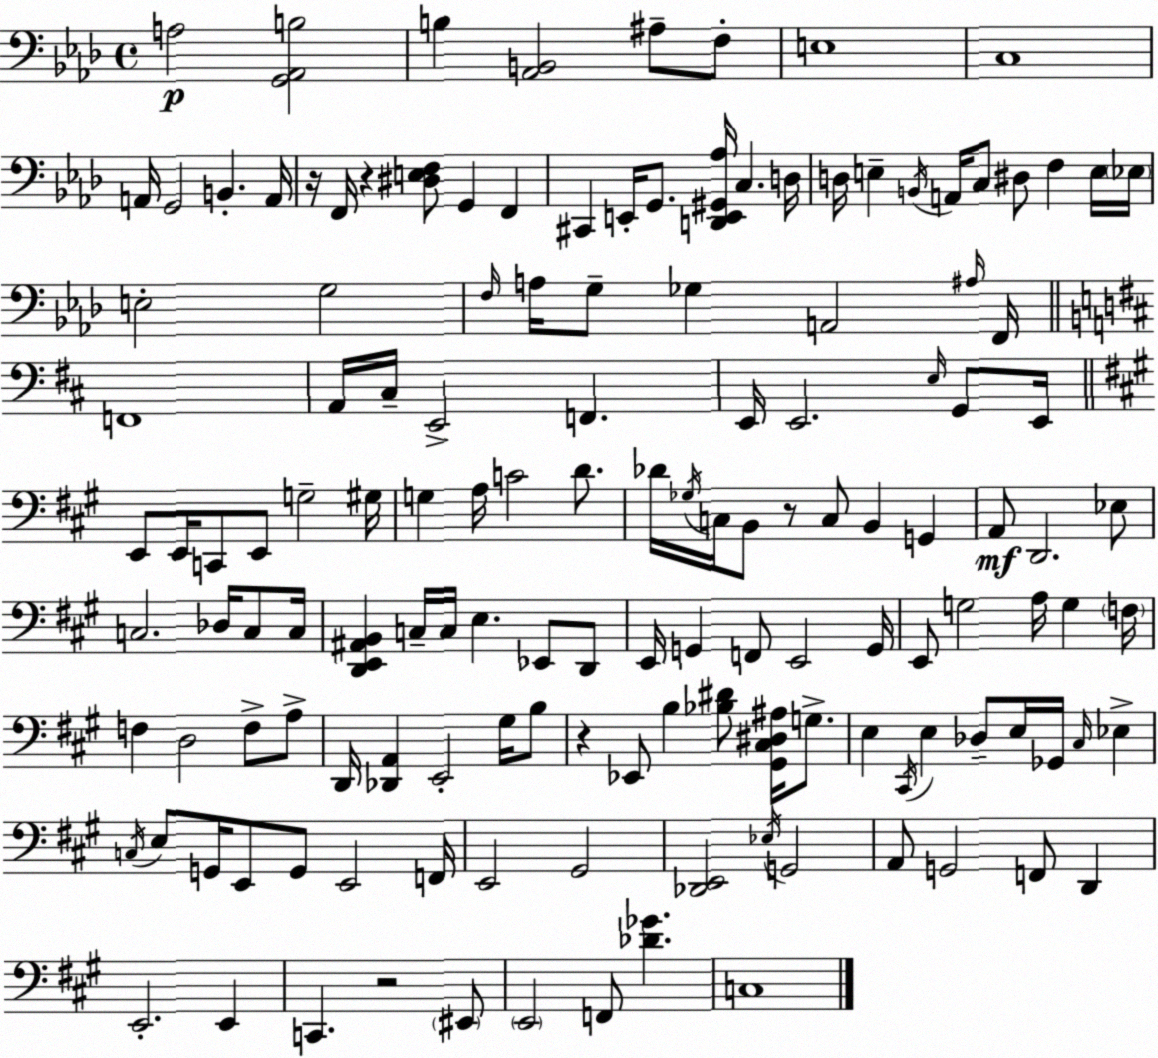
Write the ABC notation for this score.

X:1
T:
M:C
L:1/8
K:Ab clef=bass
!p!=A,4 [G,,_A,,=B,]4 | =B,2 [A,,=B,,]4 !tenuto!^A, .F, | =E,8 | C,8 |
=A,,/2 G,,4 .=B,,3 =A,,/2 | z/2 F,,/2 z2 [^D,=E,F,] G,,2 F,,2 | ^C,,2 .=E,,/2 G,,3/2 [=D,,=E,,^G,,A,]/2 =C,3 =D,/2 | =D,/2 !tenuto!=E,2 {/=B,,/2} =A,,/2 C, ^D, F,2 =E,/2 _E,/2 |
.=E,4 G,4 | {F,/2} =A,/2 !tenuto!G, _G,2 =A,,4 {^A,/2} F,,/2 ||
K:Bm clef=bass
=F,,8 | A,,/2 !tenuto!C,/2 !accent!E,,4 =F,,3 | E,,/2 E,,6 {E,/2} G,, E,,/2 ||
K:A clef=bass
E,, E,,/2 =C,, E,, !tenuto!=G,4 ^G,/2 | =G,2 A,/2 =C4 D3/2 | _D/2 {/_G,/2} =C,/2 B,, z =C, B,,2 =G,,2 | !mf!A,, D,,6 _E, |
=C,6 _D,/2 =C, =C,/2 | [D,,E,,^A,,B,,]2 !tenuto!=C,/2 =C,/2 E,3 _E,, D,, | E,,/2 =G,,2 =F,, E,,4 =G,,/2 | E,, =G,4 A,/2 =G,2 =F,/2 |
=F,2 D,4 !accent!=F, !accent!A, | D,,/2 [_D,,A,,]2 .E,,4 G,/2 B, | z2 _E,, B,2 [_B,^D] [G,,C,^D,^A,]/2 !accent!=G,3/2 | E,2 {/C,,/2} E,2 !tenuto!_D, E,/2 _G,,/2 {C,/2} !accent!_E,2 |
{/=C,/2} E, =G,,/2 E,, =G,, E,,4 =F,,/2 | E,,4 G,,4 | [_D,,E,,]4 {/_E,/2} =G,,4 | A,, =G,,4 =F,, D,,2 |
.E,,6 E,,2 | =C,,3 z4 ^E,, | E,,4 =F,, [_D_G]3 | =C,8 |]